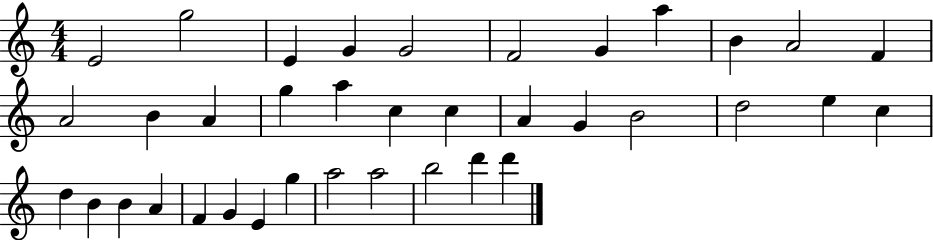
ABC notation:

X:1
T:
M:4/4
L:1/8
K:C
E4 g4 | E2 G2 G4 | F4 G2 a2 | B2 A4 F2 |
A4 B2 A2 | g2 a2 c2 c2 | A2 G2 B4 | d4 e2 c2 |
d2 B2 B2 A2 | F2 G2 E2 g2 | a4 a4 | b4 d'2 d'2 |]